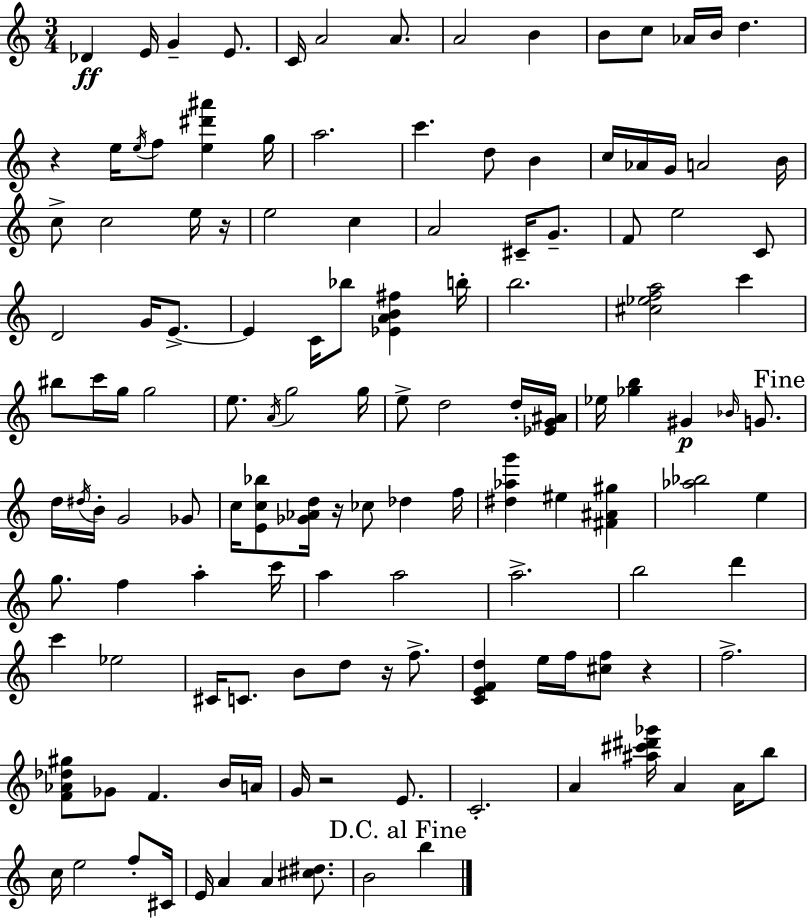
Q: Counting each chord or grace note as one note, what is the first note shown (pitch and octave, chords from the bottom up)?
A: Db4